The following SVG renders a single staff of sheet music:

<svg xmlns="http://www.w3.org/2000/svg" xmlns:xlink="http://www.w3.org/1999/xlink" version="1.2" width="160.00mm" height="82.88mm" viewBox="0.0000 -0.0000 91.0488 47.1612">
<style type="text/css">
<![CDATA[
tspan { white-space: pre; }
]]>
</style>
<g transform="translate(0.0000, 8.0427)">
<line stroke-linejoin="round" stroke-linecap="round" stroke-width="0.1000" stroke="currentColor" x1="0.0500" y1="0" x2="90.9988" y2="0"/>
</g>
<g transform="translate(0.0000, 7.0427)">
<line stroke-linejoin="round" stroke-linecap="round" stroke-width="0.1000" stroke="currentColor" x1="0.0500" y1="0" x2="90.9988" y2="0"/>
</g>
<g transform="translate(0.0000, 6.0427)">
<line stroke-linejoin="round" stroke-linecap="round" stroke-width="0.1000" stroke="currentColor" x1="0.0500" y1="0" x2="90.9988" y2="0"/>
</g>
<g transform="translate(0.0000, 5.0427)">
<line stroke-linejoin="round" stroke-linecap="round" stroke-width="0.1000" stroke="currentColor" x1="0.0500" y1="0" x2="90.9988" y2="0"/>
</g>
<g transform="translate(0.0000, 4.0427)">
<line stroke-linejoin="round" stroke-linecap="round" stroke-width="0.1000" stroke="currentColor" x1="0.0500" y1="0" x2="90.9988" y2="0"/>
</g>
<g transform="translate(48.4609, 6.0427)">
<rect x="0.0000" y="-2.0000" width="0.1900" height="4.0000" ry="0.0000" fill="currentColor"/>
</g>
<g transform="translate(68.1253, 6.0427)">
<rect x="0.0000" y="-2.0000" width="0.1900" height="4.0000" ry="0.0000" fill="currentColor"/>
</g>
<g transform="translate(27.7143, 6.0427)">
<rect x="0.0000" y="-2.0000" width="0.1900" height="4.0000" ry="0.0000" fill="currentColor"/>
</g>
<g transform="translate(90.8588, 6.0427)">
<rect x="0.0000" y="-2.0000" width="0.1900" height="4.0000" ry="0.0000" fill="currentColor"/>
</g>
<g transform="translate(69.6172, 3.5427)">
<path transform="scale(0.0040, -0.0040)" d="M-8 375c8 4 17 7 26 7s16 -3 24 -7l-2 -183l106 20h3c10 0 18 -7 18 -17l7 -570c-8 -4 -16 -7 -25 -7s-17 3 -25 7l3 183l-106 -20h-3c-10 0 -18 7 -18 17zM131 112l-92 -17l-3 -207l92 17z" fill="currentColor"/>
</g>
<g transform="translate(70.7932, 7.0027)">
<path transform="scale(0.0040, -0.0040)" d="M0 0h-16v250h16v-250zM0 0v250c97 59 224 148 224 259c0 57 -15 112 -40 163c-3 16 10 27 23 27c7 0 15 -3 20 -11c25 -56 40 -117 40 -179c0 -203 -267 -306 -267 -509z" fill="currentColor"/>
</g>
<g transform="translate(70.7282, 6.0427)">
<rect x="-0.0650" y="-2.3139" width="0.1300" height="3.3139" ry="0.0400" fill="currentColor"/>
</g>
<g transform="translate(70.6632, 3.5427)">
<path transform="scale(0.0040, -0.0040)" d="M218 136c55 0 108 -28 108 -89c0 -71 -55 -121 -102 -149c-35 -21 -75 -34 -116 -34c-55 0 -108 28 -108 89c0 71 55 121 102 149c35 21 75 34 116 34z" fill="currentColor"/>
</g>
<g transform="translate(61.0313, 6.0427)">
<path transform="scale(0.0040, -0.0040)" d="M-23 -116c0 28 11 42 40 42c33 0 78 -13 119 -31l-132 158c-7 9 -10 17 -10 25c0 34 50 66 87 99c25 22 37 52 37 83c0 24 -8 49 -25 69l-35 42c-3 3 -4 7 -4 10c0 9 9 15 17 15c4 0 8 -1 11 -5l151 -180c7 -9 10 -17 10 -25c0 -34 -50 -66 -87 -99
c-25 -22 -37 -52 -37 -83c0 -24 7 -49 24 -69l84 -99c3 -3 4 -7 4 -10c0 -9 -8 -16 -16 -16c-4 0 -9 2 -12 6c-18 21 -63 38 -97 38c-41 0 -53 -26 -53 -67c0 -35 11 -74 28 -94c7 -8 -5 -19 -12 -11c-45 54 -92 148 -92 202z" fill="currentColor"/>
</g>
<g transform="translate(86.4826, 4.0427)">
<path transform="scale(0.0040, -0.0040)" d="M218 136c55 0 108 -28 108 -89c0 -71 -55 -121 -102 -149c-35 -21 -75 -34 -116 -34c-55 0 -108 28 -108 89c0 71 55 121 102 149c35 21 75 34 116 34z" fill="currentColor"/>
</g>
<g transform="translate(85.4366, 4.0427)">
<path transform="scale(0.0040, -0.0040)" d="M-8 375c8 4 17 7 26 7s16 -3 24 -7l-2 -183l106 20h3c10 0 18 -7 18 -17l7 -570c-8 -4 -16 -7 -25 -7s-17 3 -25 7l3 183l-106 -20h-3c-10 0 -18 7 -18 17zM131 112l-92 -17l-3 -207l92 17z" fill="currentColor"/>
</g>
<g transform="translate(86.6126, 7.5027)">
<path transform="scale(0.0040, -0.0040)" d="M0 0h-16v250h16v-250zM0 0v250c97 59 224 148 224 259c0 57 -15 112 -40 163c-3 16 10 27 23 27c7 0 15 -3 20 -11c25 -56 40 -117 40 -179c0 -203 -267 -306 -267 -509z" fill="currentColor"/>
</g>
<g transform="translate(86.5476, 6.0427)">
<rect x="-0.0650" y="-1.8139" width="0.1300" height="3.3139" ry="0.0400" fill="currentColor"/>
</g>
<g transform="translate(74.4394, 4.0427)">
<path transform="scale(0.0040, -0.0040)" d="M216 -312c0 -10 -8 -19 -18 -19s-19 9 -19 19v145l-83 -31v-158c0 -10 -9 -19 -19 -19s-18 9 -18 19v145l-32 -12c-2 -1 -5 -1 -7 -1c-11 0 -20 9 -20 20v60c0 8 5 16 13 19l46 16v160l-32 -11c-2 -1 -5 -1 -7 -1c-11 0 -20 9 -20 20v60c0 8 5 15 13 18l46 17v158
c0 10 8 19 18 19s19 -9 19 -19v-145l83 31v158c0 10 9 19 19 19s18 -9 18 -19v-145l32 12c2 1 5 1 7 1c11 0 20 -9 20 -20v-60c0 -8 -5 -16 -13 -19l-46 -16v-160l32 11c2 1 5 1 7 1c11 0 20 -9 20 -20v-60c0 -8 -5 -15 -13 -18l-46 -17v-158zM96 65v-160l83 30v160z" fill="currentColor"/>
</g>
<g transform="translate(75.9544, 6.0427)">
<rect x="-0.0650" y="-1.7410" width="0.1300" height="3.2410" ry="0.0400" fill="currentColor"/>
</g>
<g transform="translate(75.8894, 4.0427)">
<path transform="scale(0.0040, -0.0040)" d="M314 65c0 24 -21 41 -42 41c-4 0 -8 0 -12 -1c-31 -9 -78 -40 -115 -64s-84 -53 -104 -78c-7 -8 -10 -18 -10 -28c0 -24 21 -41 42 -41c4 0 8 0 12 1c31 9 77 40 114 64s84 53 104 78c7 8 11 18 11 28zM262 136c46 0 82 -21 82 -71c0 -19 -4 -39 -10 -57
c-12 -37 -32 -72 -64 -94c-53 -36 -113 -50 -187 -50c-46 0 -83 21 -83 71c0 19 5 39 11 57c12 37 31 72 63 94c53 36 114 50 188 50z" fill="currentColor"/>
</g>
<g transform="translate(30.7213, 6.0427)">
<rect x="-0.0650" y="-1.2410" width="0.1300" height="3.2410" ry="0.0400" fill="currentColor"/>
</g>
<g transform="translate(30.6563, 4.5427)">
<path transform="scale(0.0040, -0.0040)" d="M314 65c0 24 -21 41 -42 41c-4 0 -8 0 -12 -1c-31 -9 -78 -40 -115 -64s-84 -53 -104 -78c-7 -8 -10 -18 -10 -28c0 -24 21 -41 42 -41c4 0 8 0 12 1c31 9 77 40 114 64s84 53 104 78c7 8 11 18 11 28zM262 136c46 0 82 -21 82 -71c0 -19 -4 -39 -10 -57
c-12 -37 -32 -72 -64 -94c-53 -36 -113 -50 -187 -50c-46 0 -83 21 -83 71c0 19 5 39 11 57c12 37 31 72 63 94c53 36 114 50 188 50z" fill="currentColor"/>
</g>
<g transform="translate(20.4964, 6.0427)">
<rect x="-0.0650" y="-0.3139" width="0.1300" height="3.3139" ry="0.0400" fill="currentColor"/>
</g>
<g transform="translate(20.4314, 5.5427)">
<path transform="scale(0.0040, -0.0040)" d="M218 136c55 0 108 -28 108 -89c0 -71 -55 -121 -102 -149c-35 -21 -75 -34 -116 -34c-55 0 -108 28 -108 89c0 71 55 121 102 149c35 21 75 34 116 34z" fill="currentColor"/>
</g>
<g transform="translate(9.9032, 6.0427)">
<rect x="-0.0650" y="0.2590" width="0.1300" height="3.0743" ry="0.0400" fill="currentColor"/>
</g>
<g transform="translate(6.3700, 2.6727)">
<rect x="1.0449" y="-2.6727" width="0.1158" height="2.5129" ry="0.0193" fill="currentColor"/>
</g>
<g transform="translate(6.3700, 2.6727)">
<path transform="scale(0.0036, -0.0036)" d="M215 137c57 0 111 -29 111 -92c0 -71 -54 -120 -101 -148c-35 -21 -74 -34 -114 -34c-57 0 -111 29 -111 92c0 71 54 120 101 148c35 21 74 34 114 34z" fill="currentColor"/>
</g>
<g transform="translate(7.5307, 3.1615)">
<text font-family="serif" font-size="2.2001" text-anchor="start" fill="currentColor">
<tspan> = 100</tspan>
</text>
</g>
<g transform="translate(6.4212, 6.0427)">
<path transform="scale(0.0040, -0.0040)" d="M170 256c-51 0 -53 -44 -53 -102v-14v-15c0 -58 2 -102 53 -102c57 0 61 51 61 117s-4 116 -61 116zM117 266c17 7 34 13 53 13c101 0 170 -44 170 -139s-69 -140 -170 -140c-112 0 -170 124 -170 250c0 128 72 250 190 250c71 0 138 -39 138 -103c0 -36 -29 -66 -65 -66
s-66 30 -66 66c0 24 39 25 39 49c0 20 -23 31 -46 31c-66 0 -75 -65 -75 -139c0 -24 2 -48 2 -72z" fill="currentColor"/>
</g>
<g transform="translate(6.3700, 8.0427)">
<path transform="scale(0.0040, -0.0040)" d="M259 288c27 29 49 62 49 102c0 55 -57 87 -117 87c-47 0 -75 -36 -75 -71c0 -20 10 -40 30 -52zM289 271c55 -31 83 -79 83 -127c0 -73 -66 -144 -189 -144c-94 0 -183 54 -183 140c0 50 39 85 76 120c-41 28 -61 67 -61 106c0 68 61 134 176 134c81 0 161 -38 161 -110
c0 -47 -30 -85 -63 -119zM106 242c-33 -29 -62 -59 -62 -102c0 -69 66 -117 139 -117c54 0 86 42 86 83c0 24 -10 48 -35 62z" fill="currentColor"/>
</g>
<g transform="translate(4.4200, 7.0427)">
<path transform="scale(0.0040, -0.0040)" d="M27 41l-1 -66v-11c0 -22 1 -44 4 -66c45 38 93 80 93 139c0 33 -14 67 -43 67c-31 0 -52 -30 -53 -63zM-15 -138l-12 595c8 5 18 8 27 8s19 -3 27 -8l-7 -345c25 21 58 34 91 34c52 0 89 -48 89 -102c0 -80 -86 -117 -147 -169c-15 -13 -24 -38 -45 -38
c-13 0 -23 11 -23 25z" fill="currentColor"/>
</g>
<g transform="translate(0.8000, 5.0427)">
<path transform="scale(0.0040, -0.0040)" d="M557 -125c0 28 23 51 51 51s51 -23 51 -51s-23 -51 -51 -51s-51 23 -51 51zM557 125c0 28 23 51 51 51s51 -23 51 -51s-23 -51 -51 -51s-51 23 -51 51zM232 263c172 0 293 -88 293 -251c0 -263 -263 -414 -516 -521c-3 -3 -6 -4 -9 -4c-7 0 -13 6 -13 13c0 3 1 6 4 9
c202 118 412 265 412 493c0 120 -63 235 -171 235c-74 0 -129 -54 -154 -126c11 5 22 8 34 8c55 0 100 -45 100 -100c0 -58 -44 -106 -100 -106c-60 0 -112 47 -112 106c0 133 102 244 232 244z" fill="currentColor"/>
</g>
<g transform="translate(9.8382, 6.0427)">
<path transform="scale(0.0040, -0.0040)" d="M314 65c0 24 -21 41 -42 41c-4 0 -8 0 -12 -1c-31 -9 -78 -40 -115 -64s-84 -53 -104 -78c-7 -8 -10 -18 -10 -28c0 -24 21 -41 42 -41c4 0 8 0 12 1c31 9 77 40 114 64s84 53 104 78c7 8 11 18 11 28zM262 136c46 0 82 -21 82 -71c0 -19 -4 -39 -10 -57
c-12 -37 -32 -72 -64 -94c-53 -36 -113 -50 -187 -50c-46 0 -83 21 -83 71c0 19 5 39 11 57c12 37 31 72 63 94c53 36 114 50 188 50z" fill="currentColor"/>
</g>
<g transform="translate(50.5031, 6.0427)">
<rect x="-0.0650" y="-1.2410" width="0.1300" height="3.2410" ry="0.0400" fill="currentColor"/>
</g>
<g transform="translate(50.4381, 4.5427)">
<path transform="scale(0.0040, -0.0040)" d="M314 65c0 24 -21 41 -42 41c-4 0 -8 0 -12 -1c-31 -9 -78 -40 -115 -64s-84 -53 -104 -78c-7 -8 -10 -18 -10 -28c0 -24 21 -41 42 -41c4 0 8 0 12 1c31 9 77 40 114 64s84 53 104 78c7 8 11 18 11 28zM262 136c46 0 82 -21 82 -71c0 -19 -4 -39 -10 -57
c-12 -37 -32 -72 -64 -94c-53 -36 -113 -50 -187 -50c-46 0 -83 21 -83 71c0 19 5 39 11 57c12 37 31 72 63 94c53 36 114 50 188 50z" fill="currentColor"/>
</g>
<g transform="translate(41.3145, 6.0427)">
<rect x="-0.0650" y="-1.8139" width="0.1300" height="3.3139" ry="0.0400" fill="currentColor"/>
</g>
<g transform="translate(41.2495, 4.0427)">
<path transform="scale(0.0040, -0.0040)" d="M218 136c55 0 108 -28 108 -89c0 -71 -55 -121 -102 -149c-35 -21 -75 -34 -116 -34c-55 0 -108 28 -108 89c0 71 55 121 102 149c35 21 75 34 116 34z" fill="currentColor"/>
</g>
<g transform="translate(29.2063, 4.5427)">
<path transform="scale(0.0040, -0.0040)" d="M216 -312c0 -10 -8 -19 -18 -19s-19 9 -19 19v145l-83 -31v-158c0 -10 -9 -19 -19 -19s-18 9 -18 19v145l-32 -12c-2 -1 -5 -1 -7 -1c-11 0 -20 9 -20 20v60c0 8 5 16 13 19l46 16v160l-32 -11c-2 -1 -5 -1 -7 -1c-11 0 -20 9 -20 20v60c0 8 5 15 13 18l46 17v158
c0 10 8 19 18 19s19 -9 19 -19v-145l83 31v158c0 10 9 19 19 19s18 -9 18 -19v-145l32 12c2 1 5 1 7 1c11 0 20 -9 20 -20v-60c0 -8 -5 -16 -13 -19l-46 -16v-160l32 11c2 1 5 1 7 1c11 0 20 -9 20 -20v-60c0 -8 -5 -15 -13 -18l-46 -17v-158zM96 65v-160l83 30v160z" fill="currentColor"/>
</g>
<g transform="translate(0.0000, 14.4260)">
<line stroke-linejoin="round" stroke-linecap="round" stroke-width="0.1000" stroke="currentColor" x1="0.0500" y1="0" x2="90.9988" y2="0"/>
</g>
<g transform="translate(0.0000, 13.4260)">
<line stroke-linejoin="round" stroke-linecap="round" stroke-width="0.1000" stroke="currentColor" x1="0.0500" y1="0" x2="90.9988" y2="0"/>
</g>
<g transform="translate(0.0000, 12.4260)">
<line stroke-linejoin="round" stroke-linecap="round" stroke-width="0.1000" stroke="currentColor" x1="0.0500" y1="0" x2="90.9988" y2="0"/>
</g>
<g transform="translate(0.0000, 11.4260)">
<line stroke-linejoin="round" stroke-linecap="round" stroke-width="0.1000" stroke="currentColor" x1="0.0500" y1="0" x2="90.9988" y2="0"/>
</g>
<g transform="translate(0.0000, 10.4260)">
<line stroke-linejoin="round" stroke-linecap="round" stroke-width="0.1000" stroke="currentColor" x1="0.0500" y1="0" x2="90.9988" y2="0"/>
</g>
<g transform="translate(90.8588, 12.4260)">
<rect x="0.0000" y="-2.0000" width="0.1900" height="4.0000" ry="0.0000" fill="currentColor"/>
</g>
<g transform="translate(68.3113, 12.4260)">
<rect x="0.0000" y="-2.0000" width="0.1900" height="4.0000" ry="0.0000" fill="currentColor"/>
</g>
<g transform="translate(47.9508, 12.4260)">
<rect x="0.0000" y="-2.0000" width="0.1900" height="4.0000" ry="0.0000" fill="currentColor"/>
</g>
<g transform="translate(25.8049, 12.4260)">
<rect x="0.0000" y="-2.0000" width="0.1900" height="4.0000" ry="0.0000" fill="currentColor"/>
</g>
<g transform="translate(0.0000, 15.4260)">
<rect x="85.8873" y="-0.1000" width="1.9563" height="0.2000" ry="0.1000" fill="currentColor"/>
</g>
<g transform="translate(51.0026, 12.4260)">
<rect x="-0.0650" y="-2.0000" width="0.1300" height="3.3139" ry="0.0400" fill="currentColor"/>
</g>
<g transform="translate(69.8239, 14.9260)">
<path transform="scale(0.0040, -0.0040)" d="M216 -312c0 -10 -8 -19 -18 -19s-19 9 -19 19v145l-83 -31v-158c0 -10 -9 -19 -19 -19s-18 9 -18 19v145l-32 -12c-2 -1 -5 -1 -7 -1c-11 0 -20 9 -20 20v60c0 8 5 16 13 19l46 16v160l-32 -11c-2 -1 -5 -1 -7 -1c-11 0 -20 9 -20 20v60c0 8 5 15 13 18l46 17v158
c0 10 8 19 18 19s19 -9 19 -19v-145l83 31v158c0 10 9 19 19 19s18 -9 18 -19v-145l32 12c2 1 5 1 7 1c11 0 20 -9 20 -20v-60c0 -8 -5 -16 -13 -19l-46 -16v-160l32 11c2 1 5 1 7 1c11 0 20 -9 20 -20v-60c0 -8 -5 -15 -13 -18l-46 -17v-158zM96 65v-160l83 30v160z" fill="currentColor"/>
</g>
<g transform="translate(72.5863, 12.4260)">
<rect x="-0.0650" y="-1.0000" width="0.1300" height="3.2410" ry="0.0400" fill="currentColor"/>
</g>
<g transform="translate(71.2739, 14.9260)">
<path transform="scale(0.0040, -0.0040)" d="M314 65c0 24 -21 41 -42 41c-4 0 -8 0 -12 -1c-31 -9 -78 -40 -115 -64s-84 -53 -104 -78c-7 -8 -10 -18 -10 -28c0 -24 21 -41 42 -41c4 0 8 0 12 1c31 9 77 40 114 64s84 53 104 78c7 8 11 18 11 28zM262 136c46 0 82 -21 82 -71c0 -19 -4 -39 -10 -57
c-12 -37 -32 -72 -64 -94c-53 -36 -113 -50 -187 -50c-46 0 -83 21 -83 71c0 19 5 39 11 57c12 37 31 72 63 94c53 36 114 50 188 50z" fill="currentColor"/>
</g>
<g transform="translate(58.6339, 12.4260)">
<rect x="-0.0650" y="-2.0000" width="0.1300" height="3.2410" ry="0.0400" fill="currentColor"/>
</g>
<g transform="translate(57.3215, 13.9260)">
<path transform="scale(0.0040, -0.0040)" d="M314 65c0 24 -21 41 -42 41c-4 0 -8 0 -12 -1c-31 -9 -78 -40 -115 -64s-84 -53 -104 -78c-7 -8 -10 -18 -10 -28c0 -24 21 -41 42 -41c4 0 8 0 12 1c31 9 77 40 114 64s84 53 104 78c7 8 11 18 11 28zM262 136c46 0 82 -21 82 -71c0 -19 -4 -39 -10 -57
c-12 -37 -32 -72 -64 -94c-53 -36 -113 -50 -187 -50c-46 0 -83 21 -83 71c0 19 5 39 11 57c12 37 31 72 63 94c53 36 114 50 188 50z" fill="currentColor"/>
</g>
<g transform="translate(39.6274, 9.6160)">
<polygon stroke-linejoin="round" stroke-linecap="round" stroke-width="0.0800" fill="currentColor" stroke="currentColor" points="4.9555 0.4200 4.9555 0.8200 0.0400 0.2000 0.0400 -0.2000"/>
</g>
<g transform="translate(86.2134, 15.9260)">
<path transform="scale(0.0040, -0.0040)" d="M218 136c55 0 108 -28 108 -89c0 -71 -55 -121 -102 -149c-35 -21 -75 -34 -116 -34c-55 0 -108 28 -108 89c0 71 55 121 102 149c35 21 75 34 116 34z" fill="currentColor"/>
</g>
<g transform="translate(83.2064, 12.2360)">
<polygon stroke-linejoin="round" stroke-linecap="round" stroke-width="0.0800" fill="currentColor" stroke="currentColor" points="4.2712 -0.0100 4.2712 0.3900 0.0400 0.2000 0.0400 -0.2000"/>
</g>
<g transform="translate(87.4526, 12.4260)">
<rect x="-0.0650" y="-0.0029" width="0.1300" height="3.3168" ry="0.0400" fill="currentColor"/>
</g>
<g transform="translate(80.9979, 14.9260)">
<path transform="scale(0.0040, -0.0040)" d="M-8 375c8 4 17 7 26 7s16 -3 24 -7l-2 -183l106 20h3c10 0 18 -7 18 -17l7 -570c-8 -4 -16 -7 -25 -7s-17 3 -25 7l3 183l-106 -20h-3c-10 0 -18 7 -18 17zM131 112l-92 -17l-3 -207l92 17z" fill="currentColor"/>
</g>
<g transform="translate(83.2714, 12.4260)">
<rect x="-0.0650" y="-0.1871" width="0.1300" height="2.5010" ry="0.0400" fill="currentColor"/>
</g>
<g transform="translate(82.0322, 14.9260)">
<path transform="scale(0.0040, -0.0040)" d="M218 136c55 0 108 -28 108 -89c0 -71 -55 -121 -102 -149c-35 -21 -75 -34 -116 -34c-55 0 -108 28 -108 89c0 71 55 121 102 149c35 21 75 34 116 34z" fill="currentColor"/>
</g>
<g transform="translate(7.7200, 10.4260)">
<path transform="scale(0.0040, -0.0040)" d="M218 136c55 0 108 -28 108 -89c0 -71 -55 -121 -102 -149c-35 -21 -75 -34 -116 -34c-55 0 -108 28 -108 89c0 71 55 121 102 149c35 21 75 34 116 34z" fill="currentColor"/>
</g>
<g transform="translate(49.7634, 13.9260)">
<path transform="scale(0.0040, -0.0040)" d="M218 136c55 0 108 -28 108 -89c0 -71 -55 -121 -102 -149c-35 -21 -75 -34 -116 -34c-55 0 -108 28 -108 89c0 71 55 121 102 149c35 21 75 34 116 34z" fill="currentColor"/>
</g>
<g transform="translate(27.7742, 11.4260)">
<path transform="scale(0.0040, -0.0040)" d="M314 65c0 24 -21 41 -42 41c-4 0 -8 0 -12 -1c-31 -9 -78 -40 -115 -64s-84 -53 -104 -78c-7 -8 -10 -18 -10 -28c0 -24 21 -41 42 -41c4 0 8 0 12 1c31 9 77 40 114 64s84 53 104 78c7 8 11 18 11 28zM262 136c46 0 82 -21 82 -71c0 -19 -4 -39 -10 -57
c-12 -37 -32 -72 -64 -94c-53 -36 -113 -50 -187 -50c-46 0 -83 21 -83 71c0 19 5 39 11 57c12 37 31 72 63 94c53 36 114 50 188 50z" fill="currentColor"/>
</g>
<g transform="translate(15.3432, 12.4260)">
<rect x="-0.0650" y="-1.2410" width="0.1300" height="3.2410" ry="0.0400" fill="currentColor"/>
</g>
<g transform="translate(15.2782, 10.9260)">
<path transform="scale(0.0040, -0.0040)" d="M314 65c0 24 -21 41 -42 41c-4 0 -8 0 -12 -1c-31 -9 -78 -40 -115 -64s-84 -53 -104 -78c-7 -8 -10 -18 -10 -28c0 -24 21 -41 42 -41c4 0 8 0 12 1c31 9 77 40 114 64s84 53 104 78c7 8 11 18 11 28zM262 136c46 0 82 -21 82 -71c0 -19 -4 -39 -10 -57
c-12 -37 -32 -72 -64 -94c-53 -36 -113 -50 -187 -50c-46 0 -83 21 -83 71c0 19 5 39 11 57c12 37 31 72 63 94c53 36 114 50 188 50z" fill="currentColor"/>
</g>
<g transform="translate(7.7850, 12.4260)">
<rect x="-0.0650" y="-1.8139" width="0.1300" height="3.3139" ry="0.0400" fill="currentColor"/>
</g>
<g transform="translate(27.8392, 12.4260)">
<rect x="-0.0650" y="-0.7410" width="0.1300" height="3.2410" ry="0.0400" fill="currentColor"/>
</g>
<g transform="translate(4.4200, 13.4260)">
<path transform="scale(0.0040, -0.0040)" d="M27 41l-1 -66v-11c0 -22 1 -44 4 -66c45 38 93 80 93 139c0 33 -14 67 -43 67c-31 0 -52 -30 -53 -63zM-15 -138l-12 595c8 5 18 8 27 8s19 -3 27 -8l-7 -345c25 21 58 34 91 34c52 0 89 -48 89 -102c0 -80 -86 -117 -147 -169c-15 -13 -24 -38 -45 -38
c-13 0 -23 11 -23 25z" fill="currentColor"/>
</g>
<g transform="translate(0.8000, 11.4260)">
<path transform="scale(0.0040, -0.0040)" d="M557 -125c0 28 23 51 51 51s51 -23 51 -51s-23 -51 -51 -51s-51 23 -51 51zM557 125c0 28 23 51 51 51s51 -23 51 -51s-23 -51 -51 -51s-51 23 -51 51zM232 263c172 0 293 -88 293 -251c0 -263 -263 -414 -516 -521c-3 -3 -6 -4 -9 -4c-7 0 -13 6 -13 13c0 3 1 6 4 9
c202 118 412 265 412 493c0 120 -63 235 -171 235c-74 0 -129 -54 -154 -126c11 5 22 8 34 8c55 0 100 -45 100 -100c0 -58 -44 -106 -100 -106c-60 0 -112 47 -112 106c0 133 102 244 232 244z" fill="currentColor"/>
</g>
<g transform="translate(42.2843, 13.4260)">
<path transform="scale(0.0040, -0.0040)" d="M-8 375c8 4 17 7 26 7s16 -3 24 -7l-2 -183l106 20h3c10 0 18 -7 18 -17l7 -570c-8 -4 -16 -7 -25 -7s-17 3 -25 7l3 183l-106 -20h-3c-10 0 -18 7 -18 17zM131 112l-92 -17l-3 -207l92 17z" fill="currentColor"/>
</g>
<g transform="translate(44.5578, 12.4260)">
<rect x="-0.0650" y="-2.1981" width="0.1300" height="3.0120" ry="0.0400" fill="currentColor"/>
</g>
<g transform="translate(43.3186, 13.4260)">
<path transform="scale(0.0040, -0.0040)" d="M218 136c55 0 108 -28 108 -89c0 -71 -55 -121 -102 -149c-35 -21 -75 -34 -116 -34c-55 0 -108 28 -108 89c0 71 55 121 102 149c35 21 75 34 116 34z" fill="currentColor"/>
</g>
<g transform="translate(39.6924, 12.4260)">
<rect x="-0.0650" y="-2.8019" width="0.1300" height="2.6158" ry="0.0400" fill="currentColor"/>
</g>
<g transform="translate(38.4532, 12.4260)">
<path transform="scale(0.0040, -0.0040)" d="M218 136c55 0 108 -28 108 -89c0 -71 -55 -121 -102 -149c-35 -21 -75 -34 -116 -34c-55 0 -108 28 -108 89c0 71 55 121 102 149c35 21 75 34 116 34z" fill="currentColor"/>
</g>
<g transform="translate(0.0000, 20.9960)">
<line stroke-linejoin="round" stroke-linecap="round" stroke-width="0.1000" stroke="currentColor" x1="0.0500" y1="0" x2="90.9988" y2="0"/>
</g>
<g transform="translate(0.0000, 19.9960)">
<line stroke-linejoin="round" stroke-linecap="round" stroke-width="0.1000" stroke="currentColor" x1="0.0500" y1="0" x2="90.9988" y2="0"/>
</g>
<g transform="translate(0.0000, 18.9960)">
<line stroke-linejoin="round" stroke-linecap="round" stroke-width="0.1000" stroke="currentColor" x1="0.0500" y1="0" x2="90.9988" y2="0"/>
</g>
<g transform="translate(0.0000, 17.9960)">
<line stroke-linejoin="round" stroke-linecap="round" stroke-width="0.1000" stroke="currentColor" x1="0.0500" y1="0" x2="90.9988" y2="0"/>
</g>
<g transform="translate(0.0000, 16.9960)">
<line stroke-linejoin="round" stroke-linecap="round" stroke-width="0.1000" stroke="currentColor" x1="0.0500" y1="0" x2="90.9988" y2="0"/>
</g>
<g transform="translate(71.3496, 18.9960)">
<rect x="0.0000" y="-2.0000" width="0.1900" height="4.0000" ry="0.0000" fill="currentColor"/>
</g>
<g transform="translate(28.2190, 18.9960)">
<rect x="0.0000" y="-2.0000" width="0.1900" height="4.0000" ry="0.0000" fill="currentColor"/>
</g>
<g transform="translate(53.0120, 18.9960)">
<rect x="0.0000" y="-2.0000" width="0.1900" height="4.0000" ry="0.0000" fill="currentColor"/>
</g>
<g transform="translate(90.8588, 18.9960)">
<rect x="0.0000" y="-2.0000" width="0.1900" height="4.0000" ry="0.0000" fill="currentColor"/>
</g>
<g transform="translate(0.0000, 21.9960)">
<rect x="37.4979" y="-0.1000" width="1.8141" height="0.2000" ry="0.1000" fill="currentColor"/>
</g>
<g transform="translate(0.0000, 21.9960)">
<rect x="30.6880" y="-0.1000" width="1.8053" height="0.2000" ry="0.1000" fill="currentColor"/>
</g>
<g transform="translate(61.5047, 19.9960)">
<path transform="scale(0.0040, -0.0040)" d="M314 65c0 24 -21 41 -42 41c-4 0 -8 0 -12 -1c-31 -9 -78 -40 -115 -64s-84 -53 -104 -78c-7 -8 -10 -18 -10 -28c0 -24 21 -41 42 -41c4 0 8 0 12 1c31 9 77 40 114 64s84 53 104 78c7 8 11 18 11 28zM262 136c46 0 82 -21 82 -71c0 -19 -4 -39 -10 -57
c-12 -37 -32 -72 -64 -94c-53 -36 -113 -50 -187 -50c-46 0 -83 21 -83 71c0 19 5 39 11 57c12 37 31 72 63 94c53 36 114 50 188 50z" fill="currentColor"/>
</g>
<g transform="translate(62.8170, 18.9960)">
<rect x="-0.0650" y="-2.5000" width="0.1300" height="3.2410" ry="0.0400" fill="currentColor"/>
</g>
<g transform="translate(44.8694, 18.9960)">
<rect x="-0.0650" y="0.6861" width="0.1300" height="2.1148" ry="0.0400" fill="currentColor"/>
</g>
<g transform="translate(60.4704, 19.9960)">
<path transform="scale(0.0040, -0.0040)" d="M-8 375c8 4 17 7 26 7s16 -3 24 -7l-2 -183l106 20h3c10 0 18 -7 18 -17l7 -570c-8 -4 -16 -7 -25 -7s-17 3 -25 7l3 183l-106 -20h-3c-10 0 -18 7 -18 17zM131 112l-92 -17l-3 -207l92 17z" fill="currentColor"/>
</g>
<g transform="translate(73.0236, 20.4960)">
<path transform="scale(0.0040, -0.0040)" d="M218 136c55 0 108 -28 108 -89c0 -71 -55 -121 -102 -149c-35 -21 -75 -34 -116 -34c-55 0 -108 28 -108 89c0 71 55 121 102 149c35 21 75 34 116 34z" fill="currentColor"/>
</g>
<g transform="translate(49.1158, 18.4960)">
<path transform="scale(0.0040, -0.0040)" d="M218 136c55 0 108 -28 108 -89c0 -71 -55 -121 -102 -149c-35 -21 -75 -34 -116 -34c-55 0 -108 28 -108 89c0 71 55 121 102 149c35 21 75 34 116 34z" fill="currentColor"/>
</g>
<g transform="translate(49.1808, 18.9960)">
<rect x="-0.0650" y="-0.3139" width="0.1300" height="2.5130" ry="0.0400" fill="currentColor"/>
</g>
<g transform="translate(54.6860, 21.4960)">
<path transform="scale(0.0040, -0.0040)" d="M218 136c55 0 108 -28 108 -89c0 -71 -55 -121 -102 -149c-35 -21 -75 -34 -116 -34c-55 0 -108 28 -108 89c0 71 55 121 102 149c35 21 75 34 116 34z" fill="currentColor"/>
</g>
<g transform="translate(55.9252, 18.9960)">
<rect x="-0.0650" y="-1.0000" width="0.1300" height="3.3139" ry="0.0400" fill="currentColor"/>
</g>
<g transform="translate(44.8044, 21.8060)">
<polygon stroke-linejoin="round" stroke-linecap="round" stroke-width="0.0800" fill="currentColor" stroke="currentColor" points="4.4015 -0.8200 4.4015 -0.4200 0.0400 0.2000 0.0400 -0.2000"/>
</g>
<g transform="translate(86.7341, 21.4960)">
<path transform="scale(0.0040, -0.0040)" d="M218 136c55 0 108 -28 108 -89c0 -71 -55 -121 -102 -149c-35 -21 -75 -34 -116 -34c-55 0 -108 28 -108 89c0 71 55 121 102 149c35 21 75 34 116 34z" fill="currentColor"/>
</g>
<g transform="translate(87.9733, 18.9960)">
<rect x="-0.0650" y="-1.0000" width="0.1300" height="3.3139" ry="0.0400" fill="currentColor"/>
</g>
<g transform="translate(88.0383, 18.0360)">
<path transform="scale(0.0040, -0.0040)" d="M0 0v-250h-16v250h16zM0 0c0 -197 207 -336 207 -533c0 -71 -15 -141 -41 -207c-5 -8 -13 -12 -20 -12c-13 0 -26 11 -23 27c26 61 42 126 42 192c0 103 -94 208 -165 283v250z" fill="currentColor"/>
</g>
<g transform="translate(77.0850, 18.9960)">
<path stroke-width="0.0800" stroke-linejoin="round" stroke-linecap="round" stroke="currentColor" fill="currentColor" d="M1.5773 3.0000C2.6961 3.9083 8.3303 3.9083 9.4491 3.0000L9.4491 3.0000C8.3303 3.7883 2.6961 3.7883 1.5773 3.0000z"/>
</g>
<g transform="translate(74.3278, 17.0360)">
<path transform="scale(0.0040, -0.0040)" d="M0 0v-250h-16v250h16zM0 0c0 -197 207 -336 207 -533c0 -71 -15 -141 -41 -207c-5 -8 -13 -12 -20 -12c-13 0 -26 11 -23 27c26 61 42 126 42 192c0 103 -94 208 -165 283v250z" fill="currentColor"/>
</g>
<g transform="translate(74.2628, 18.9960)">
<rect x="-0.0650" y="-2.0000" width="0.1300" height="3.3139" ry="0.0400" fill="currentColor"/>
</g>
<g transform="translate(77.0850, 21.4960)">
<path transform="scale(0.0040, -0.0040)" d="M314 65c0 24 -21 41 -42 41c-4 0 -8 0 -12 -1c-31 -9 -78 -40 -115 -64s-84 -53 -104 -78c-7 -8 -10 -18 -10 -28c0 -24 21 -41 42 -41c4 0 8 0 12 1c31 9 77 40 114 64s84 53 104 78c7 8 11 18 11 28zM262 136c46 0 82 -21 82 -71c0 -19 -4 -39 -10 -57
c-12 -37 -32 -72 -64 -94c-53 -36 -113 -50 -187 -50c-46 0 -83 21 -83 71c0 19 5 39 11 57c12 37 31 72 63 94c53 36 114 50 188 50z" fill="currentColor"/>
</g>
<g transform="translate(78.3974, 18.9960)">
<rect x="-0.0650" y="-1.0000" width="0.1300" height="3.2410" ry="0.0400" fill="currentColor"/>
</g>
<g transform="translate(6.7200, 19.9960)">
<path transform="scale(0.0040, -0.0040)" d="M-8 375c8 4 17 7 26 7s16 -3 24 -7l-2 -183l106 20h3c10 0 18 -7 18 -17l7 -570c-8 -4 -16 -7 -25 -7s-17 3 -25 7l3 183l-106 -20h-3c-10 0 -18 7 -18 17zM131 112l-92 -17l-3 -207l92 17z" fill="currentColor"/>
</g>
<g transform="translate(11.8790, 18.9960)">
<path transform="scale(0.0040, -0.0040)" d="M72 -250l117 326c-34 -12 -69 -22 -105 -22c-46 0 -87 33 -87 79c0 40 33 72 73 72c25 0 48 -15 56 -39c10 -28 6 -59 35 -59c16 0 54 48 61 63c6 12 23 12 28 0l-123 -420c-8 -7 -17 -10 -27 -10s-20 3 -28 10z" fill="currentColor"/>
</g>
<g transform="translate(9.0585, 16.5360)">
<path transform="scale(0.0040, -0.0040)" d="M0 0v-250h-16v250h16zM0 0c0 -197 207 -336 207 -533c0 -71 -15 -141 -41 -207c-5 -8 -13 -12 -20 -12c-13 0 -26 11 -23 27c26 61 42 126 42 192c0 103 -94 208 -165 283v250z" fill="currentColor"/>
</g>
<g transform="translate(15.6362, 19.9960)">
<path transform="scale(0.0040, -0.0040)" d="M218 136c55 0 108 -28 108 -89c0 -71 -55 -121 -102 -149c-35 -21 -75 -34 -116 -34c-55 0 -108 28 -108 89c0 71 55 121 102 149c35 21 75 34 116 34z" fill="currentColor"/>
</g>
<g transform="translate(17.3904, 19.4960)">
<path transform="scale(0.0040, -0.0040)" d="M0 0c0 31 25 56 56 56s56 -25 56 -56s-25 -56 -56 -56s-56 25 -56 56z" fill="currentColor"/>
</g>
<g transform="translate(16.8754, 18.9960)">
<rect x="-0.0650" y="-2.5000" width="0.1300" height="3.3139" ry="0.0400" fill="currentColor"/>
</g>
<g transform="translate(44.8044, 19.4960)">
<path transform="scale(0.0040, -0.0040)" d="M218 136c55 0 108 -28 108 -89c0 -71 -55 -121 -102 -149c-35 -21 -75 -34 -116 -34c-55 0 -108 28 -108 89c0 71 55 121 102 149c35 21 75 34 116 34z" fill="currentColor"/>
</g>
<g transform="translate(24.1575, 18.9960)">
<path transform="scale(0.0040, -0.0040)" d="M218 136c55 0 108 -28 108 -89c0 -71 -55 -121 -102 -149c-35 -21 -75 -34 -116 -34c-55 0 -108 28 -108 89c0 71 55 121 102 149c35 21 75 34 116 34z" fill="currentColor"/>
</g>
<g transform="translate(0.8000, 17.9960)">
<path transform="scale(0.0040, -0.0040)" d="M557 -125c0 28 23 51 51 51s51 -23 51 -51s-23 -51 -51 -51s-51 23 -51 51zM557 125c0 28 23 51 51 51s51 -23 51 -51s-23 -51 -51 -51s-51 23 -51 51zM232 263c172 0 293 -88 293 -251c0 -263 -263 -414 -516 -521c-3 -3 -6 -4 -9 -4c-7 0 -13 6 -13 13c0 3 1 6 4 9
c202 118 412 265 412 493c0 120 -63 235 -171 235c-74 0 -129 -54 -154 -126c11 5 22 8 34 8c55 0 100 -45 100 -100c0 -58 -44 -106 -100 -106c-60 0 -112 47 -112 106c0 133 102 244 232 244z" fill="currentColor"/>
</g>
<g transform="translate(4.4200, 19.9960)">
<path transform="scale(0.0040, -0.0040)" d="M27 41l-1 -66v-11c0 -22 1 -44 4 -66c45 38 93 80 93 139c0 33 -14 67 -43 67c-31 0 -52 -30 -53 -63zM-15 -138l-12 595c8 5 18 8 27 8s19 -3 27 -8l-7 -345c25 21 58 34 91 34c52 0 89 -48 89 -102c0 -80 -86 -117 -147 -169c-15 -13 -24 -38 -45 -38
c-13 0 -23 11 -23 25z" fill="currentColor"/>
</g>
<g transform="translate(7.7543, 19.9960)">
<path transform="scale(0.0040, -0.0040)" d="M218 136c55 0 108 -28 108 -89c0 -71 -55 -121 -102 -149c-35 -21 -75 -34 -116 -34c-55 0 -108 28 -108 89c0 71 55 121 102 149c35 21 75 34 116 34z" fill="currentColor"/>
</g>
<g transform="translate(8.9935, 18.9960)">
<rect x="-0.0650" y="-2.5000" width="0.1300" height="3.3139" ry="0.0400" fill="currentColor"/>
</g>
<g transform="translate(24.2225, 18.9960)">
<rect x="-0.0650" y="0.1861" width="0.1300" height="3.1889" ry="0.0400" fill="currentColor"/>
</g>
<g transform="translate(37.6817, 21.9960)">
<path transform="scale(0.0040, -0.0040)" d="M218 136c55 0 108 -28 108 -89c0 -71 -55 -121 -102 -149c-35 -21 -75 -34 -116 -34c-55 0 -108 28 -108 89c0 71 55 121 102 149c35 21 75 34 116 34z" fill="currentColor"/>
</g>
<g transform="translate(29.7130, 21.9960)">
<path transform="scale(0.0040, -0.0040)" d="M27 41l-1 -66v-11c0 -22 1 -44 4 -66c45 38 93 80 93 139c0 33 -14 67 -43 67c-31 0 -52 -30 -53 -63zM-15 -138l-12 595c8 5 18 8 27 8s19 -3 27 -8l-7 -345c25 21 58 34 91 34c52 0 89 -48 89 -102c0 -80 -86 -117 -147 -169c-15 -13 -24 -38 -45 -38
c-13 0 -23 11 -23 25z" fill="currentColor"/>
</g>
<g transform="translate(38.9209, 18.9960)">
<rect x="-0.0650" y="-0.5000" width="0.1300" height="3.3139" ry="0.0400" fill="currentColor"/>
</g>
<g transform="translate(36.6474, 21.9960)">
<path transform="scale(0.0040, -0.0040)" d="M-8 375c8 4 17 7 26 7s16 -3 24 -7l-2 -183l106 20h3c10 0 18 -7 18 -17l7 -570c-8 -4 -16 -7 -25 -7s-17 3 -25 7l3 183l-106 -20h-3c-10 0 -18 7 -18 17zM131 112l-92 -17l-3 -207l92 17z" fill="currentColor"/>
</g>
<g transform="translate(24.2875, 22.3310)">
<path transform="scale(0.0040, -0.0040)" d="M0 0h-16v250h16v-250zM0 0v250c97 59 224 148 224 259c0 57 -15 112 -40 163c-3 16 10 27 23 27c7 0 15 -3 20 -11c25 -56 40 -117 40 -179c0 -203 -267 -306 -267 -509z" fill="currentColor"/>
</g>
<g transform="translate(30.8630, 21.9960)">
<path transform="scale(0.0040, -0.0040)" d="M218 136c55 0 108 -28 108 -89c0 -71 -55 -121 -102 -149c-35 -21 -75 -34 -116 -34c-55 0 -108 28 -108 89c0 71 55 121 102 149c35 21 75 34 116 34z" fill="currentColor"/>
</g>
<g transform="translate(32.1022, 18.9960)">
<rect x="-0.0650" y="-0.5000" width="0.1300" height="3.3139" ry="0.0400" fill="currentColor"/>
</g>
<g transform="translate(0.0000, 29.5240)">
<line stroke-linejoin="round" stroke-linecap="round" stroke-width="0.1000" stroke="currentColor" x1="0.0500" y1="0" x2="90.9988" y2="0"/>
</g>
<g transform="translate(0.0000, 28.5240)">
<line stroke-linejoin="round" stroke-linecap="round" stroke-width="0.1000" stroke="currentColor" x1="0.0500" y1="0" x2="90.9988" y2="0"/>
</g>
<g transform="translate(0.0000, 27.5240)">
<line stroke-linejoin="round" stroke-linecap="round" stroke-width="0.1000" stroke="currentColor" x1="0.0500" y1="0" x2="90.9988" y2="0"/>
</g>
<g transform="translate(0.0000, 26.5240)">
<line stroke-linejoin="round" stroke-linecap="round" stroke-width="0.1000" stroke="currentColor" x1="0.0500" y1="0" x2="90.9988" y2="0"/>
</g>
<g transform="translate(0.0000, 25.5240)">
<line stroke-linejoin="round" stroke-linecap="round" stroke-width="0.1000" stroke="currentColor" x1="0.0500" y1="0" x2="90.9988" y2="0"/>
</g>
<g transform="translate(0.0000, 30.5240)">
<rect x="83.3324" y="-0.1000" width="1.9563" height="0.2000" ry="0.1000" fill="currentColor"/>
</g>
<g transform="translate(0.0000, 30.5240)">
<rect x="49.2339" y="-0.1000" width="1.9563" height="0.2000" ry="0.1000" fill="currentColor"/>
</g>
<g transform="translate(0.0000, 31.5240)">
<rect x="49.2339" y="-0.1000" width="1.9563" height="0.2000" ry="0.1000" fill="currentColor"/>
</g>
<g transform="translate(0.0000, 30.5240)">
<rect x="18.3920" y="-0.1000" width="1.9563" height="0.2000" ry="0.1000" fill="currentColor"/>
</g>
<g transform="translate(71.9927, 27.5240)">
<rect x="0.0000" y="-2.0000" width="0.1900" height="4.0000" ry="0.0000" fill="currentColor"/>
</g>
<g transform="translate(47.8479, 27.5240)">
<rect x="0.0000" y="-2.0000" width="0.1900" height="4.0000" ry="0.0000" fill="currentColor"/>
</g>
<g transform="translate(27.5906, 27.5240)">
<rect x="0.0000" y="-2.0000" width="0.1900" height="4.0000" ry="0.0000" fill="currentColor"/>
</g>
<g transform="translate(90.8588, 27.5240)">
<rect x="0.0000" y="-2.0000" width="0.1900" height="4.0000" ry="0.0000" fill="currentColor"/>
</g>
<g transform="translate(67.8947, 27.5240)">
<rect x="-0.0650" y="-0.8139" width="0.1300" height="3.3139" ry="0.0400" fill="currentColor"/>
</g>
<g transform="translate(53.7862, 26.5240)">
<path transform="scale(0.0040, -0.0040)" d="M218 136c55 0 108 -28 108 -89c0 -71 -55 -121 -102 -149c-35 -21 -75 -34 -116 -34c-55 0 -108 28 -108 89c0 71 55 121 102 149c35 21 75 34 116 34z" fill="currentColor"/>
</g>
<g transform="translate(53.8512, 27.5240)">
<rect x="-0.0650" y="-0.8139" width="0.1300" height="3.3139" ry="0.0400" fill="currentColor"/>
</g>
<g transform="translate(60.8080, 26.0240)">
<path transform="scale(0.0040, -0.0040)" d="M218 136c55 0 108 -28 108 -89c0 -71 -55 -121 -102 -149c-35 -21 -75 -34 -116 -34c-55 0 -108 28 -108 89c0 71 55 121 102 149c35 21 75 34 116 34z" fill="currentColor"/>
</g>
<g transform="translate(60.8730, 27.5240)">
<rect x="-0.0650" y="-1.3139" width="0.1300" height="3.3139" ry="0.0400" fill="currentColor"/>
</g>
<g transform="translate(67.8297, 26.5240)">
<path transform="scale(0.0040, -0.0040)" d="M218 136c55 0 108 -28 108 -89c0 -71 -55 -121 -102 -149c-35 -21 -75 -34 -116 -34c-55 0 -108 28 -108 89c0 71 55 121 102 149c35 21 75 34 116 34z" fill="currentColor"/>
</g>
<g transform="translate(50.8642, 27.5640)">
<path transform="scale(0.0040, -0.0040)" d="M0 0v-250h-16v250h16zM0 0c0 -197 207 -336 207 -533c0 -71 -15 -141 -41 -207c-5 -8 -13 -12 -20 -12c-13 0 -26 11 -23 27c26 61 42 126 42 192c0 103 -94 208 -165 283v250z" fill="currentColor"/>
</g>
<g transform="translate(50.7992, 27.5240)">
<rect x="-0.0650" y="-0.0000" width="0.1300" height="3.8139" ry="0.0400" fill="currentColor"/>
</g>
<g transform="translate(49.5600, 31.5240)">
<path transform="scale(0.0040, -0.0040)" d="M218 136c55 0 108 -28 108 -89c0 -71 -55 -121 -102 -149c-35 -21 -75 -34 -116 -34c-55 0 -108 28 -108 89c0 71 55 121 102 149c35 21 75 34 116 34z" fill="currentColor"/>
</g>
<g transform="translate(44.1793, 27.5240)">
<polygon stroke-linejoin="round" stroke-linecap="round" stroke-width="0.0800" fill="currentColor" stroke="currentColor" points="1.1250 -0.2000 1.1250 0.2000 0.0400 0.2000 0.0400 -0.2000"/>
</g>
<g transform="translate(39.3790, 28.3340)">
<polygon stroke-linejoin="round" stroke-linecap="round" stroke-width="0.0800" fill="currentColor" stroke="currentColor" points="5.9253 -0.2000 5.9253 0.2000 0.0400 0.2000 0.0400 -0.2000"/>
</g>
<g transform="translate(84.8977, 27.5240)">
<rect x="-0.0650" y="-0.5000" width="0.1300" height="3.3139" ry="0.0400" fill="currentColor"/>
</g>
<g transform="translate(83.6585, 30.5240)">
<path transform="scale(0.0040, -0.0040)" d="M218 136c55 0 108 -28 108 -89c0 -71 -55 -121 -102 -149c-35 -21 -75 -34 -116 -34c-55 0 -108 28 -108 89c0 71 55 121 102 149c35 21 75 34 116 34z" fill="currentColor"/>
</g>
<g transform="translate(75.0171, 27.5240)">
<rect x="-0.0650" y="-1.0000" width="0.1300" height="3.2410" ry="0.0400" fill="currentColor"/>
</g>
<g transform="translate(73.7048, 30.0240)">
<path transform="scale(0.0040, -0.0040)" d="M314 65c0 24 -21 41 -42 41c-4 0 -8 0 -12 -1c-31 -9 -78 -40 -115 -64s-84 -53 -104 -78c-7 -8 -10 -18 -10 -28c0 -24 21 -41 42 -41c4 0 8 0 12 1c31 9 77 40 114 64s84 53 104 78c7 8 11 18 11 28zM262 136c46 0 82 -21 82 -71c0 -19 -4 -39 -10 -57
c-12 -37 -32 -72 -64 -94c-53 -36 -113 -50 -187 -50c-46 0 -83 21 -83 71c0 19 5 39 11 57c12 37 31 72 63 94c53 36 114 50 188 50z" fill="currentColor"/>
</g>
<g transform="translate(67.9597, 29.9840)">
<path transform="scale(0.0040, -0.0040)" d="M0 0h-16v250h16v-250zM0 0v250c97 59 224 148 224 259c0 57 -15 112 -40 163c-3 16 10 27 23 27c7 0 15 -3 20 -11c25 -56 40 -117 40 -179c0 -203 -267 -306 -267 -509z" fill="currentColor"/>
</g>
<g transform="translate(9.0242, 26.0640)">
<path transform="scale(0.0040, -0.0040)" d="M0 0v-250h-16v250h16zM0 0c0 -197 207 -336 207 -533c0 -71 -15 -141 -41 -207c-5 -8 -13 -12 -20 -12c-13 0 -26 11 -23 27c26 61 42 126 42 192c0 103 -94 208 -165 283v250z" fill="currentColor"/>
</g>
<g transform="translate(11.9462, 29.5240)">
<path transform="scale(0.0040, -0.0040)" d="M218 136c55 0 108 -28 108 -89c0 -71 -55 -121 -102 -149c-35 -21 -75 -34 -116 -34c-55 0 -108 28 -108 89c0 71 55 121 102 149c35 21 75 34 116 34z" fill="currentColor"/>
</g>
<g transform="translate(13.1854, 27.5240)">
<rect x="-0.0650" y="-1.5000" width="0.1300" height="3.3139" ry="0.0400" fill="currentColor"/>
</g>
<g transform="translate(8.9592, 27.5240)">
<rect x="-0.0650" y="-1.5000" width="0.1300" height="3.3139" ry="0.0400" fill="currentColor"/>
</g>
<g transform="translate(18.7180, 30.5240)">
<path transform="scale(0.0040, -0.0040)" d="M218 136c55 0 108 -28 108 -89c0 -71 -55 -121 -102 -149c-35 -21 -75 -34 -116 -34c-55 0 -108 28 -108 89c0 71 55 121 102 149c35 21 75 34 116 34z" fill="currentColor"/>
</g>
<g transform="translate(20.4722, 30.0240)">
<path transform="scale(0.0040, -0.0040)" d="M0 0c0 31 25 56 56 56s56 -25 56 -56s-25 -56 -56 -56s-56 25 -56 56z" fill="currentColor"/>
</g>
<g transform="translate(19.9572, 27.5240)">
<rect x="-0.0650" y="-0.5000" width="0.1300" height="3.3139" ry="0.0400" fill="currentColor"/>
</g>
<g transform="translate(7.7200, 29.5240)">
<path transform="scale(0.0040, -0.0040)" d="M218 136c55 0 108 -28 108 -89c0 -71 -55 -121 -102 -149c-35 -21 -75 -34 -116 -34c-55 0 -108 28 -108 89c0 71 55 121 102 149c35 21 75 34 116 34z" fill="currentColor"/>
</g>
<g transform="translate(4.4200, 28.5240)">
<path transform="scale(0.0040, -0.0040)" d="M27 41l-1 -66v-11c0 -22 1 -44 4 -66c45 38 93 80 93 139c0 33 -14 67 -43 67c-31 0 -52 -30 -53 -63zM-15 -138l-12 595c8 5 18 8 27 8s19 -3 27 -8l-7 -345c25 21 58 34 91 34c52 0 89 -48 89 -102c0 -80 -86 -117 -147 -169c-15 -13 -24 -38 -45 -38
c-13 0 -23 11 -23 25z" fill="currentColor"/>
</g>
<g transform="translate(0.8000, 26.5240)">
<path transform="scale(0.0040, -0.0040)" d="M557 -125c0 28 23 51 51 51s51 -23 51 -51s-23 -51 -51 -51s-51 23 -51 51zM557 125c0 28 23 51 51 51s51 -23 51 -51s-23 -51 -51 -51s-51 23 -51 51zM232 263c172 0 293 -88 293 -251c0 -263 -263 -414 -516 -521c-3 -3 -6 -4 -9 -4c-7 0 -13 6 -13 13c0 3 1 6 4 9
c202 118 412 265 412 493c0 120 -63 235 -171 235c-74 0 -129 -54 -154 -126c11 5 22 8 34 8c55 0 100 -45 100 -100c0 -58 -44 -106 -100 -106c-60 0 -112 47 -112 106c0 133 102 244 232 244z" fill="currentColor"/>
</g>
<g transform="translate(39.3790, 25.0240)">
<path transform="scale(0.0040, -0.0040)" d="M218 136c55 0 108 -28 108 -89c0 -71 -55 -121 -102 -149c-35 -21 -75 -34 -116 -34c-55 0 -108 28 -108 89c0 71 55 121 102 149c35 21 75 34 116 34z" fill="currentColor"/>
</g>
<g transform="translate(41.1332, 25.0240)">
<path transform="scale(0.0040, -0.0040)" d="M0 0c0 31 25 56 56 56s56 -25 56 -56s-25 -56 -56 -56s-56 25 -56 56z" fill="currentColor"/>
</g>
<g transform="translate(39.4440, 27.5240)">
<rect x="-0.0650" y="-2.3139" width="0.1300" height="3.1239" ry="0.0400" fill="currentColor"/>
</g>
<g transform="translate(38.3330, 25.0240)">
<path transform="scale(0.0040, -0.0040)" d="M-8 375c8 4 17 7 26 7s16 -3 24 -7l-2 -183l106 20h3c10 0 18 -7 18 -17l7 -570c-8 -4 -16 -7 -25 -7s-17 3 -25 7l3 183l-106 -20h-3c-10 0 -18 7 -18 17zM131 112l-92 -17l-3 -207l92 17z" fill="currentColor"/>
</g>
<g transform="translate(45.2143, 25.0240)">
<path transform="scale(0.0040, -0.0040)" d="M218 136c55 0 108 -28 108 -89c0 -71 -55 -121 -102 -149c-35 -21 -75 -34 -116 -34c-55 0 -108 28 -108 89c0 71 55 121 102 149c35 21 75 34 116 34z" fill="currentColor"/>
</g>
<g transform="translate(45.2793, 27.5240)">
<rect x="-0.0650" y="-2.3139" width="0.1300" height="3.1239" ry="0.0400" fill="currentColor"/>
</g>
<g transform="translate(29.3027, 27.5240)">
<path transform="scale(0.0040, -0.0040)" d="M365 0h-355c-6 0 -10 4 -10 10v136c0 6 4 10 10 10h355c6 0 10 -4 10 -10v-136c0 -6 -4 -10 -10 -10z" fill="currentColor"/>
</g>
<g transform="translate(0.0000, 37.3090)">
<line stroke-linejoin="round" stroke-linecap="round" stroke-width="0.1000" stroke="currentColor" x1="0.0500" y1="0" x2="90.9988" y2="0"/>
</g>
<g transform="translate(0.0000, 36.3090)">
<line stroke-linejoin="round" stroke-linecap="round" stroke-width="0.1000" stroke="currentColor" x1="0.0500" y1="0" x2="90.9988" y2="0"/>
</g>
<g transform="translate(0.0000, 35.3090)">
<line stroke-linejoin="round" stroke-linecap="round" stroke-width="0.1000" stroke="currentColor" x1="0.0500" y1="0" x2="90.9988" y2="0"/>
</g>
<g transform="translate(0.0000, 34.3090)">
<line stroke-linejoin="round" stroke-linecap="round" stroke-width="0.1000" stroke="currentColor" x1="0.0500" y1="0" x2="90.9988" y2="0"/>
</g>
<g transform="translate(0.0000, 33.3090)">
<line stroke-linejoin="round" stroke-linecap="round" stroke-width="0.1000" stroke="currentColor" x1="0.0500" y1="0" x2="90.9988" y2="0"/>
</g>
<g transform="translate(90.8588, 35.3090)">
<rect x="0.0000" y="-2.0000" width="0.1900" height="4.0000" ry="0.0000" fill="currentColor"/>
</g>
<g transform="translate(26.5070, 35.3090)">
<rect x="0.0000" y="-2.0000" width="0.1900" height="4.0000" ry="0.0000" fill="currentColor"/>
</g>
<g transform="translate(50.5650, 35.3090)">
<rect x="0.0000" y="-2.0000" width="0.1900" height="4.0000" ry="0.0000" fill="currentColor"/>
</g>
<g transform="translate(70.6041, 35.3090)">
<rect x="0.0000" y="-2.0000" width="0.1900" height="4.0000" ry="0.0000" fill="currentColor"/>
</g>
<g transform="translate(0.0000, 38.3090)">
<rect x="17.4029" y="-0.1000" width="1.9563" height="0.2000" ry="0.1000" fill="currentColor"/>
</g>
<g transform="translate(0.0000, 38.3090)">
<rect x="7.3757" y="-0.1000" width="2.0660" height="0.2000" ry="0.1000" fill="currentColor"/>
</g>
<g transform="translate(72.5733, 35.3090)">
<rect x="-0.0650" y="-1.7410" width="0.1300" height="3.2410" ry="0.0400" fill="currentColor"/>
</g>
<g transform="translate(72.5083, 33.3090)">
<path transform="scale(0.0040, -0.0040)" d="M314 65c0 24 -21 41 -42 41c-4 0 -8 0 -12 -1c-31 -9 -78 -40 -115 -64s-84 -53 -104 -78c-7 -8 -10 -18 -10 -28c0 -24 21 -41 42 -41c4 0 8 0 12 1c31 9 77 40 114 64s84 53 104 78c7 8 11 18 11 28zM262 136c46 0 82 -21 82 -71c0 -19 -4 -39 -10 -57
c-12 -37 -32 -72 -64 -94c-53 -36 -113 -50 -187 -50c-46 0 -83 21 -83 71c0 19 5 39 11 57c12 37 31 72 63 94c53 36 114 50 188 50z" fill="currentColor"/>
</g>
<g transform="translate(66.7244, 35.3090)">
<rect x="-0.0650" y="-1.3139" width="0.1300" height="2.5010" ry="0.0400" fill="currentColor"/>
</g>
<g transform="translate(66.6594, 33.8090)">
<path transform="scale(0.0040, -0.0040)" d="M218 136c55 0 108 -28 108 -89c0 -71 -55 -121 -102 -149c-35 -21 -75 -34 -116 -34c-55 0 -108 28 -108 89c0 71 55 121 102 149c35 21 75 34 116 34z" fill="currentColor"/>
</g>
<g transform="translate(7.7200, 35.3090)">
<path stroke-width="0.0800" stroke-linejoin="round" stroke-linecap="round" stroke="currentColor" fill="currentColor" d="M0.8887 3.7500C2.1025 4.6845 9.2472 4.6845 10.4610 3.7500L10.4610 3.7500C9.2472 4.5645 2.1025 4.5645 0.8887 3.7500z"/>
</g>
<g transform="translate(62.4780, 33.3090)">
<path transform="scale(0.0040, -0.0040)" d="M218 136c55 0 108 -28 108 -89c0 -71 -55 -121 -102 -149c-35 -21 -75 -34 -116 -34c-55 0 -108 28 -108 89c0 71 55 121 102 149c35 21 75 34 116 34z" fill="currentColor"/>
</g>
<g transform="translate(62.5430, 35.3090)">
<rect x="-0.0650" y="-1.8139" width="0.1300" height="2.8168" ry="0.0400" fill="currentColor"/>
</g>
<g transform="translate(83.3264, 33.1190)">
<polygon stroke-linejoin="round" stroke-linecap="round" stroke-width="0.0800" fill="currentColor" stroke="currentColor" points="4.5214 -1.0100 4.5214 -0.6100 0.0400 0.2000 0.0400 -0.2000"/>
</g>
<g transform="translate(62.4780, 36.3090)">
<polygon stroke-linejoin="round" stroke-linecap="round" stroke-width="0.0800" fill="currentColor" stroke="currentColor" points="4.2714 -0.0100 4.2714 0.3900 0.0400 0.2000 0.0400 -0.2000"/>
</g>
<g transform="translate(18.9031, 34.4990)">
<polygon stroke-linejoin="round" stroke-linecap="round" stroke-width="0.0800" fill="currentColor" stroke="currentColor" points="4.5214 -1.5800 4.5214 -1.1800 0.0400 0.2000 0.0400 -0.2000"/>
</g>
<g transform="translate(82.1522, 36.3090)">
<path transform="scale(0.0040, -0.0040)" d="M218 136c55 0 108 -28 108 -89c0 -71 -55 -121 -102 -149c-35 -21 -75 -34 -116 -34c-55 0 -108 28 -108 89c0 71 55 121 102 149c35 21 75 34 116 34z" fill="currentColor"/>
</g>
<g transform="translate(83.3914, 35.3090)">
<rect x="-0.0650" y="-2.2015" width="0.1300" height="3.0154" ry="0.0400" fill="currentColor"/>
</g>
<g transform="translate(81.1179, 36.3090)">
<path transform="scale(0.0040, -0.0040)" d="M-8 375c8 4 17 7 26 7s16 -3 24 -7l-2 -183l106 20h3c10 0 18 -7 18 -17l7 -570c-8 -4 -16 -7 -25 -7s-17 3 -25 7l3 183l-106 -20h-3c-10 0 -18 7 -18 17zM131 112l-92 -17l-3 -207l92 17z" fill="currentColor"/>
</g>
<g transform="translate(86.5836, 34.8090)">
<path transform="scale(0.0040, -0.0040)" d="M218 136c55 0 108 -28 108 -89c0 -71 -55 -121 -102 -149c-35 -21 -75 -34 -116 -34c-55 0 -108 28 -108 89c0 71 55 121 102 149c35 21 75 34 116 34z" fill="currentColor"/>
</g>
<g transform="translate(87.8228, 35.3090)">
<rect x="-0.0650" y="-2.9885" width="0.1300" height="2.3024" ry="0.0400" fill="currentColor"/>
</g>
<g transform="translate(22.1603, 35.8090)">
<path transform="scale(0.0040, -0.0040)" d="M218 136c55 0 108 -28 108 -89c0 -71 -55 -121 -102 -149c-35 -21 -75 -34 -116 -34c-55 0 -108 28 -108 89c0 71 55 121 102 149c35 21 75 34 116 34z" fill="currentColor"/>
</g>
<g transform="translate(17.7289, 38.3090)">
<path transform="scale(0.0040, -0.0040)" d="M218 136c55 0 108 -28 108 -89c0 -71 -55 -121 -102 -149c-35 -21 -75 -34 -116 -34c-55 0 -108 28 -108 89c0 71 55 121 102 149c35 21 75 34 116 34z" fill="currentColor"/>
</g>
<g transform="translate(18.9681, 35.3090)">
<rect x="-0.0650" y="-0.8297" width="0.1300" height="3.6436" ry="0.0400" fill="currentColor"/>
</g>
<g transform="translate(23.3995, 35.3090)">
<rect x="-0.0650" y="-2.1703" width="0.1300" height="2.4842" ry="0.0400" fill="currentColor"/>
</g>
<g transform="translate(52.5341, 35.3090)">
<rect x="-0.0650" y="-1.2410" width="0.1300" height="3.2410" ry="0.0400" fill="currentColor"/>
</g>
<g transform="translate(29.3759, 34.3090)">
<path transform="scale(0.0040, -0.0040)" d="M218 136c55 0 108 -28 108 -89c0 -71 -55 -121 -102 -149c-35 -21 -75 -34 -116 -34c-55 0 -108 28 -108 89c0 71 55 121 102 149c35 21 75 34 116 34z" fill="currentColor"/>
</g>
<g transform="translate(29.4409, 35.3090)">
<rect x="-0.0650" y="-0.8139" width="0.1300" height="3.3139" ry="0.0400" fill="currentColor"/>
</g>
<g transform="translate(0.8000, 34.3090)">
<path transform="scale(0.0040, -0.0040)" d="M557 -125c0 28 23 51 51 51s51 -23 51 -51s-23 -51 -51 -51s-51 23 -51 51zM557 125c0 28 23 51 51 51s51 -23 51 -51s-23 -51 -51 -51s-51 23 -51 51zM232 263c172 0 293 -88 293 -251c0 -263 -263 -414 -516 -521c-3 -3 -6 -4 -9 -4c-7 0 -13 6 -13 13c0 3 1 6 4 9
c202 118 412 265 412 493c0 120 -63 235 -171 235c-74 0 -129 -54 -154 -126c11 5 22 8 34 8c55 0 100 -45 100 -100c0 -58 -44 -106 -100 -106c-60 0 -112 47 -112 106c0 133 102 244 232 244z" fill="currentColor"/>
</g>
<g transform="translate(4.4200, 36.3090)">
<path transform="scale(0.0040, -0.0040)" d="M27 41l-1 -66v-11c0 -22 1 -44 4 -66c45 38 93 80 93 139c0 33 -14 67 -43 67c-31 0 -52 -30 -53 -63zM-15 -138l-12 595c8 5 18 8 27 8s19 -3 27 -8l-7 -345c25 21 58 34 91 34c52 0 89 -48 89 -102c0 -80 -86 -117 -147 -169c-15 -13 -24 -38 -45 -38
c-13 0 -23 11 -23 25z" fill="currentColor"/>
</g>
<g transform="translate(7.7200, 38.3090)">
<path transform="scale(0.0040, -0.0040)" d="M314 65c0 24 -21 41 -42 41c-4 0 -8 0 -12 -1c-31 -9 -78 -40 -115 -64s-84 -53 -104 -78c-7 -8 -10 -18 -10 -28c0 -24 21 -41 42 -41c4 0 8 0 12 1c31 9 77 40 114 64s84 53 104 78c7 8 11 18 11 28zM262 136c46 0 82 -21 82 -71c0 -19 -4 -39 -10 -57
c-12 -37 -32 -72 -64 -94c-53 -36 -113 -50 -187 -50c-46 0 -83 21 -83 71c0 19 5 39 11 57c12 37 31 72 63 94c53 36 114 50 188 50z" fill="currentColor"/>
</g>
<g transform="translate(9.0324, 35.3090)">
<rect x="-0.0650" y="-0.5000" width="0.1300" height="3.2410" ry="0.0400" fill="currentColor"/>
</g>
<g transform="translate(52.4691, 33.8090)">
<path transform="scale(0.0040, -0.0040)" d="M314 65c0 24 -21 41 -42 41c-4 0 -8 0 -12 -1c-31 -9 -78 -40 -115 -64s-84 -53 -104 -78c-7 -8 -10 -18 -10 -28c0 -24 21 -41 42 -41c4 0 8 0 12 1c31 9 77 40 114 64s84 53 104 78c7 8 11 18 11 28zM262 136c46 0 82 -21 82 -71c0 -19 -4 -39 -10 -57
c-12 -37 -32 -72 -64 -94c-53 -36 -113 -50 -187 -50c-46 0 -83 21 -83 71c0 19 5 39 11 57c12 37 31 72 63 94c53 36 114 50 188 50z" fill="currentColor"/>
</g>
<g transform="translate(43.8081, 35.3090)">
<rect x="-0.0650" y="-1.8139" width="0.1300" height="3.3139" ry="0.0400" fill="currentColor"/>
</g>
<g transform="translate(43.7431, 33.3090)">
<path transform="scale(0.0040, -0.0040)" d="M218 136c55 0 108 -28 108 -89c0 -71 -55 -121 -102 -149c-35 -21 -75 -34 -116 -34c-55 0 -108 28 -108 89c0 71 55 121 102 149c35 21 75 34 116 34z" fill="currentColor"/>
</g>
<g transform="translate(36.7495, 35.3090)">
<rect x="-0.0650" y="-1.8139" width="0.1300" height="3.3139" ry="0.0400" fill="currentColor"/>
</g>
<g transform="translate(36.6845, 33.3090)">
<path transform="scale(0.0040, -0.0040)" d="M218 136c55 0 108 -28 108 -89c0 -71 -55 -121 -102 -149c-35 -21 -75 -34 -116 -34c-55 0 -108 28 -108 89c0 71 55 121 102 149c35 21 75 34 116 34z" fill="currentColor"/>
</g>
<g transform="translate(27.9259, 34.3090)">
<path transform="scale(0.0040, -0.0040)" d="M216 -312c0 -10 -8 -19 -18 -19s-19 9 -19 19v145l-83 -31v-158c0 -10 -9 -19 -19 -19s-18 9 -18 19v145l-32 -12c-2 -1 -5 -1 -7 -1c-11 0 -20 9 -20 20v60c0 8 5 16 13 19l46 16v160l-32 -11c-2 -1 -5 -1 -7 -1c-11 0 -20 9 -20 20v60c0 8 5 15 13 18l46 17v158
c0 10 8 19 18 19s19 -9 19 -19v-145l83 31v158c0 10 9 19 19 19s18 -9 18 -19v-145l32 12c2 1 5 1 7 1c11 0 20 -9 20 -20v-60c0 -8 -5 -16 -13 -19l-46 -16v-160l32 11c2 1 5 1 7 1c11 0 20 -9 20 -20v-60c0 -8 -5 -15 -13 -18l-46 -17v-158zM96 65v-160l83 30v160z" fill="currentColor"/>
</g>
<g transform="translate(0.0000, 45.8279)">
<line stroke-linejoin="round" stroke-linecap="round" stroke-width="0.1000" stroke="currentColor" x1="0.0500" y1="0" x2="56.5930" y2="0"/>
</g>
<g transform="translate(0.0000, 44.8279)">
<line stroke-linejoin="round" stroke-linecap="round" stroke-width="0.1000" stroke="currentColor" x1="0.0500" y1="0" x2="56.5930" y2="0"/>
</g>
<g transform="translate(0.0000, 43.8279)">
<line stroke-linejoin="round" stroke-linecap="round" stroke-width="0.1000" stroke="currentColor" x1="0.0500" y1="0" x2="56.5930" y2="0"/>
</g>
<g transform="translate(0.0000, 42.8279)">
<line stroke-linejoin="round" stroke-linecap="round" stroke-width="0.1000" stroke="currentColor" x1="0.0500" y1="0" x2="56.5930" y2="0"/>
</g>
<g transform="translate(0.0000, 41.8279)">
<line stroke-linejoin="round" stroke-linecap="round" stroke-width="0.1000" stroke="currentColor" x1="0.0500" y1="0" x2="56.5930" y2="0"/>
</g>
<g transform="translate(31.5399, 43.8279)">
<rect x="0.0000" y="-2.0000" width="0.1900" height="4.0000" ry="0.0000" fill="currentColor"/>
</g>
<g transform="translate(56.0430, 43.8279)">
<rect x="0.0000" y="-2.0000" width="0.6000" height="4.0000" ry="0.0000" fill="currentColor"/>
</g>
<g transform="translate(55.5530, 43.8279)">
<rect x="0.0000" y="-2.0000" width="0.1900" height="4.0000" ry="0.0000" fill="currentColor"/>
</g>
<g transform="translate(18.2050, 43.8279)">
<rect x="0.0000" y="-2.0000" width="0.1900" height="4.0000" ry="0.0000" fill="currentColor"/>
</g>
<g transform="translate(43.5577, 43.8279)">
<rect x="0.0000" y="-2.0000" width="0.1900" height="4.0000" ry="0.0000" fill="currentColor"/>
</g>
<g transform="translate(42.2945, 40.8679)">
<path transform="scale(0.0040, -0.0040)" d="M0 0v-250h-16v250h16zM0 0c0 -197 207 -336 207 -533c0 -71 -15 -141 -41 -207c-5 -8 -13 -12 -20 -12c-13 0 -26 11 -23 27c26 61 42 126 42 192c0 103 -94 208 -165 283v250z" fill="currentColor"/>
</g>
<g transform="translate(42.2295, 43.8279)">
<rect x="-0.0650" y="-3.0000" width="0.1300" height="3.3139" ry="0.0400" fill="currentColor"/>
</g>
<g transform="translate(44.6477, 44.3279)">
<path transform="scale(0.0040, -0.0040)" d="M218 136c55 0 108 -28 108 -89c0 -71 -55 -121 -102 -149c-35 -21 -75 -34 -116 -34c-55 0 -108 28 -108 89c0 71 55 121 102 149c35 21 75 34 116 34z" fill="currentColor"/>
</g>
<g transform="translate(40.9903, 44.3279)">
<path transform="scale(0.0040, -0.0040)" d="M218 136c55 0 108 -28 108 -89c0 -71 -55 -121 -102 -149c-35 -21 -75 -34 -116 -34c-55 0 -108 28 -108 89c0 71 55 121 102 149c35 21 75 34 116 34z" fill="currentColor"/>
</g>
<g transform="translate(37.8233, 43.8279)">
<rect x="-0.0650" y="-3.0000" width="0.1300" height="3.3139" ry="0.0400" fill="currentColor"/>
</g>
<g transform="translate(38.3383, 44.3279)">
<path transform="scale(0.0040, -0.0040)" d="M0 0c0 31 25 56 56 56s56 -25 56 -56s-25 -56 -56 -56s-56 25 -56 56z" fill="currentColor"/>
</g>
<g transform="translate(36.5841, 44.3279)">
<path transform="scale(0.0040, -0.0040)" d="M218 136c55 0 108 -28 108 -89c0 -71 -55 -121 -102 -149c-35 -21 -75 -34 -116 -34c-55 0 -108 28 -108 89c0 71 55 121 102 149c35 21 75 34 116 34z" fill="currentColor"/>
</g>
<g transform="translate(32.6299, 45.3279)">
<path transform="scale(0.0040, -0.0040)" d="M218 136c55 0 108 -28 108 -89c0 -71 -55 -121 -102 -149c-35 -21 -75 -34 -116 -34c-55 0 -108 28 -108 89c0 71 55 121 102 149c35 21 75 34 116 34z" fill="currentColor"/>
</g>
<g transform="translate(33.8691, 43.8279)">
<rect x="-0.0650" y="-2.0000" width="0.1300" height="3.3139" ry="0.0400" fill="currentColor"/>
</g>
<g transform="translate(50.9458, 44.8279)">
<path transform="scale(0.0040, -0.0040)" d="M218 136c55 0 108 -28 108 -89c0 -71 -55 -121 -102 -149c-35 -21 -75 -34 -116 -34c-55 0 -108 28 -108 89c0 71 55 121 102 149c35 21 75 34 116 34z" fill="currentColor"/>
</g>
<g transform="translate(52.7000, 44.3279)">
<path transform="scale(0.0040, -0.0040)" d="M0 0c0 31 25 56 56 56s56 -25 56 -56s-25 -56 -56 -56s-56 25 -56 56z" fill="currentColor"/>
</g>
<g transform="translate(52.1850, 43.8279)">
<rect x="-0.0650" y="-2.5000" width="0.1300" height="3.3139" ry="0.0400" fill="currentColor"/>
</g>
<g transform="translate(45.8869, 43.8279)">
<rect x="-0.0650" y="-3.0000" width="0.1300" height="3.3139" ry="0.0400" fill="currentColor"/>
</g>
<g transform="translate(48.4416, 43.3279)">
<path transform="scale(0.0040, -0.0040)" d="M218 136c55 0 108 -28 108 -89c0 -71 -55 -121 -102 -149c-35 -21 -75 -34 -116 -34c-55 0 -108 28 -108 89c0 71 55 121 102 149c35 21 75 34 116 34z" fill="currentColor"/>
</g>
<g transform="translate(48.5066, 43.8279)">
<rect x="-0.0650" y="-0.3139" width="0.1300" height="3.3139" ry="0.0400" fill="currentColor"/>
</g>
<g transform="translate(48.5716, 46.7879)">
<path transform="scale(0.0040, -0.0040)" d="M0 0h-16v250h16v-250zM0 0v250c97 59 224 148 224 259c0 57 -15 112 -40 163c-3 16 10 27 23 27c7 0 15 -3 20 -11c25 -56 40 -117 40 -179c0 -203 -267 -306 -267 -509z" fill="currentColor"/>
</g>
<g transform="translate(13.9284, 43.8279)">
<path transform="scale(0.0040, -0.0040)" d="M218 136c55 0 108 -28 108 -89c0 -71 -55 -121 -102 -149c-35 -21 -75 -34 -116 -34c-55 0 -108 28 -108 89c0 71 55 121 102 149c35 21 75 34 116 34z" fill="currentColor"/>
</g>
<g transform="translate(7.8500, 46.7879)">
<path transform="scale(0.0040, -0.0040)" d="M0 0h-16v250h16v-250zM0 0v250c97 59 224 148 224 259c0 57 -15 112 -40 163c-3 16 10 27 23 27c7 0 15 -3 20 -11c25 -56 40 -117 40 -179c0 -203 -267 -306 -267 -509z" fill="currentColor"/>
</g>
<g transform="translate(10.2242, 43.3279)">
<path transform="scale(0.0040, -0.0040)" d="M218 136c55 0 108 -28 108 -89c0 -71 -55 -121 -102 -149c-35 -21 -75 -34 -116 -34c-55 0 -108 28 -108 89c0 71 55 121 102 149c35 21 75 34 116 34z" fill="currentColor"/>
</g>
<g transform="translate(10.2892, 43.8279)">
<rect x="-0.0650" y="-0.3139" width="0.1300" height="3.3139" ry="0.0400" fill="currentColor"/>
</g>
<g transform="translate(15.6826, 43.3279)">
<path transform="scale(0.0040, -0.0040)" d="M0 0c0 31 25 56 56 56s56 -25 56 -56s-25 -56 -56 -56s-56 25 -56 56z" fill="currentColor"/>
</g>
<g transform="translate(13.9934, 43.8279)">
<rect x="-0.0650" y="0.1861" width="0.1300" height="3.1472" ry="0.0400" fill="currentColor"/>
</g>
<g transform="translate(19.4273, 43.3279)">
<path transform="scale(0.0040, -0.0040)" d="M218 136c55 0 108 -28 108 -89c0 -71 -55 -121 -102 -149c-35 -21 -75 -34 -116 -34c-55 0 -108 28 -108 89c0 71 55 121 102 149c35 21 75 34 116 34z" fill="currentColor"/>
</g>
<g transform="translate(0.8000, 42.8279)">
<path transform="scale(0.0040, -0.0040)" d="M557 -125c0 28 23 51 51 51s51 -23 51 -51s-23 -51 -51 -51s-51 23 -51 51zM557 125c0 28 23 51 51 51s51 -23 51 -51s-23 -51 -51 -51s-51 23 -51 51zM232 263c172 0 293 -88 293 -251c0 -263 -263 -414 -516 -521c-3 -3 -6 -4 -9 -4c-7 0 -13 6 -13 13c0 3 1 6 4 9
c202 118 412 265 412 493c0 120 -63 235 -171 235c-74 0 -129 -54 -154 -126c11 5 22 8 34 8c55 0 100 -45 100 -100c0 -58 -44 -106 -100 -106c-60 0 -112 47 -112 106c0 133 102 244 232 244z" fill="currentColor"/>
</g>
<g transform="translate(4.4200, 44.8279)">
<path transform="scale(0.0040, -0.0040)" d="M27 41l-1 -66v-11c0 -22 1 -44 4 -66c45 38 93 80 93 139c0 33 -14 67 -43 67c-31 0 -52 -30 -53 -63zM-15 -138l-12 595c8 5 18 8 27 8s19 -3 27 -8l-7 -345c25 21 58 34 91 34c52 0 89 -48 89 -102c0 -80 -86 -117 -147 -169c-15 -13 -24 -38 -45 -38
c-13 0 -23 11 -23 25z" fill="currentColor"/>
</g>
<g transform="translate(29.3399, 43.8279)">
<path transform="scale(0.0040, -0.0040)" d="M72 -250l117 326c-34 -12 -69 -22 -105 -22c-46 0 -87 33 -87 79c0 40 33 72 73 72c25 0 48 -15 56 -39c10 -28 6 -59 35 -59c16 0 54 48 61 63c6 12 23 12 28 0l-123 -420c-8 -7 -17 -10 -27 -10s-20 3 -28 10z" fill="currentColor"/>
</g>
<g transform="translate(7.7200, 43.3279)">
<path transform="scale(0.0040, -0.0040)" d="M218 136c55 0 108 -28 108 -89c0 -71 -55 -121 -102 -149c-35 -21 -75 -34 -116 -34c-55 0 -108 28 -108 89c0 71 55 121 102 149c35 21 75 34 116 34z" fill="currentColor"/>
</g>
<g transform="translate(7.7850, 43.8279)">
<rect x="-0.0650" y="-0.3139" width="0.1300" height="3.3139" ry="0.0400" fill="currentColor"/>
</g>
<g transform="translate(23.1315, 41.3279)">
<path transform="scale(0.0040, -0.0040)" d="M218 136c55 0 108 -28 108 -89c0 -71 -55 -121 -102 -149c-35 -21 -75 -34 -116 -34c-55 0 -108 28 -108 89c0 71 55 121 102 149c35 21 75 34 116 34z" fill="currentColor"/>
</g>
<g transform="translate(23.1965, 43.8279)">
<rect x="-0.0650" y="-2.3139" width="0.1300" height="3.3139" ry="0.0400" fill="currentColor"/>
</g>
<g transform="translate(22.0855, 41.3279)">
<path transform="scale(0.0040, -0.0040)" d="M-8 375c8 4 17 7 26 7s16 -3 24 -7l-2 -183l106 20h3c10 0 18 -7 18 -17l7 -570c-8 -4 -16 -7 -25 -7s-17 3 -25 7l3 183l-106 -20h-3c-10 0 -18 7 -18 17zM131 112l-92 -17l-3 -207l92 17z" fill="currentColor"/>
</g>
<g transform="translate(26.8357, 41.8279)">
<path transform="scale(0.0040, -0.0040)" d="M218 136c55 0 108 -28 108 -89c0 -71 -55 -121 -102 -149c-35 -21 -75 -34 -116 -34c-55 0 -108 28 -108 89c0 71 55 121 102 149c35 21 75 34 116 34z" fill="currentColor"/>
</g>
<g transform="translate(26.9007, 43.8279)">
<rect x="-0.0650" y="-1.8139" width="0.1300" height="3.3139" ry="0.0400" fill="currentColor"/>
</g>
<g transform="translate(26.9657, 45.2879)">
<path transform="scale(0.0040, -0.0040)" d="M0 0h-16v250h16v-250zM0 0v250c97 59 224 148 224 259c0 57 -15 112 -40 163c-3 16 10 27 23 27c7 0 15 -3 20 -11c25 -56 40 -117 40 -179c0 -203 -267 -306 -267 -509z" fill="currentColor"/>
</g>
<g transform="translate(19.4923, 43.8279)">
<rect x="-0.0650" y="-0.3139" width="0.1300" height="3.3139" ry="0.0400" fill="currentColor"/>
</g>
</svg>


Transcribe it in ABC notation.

X:1
T:
M:6/8
L:1/8
Q:1/4=100
K:F clef=bass
D,4 E,2 | ^G,4 A,2 | G,4 z2 | =B, ^A,4 =A, |
A,2 G,4 | F,4 D, =B,, | A,,2 A,,4 | ^F,,4 =F,, D,, |
=B,, z =B,,3 D, | _E,,2 =E,,2 C, =E, | F,,2 =B,,4 | A,, F,,4- F,, |
G,, G,,2 E,,3 | z4 =B,3/2 =B,/2 | C,, F,2 G,2 F, | F,,4 E,,2 |
E,,4- E,, C, | ^F,2 A,2 A,2 | G,4 A, G, | A,4 =B,, E, |
E, E,2 D,3 | E,2 =B,2 A, z | A,,2 C,3 C, | C,2 E, B,,3 |]